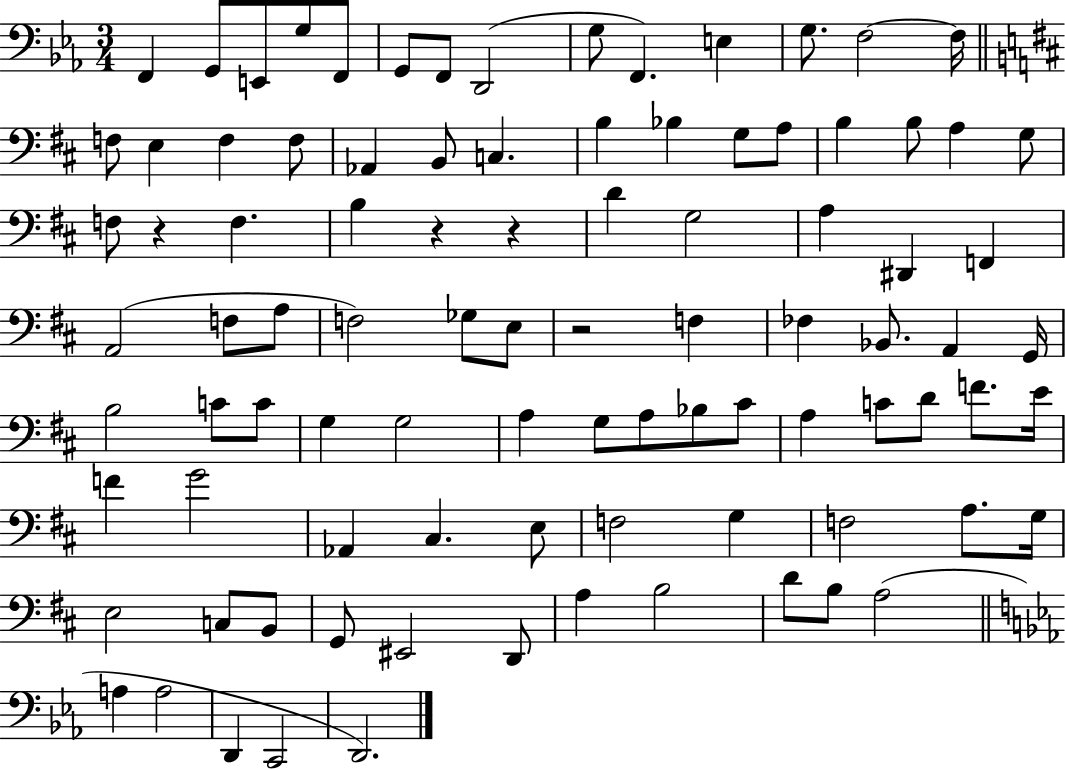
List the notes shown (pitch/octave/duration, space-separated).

F2/q G2/e E2/e G3/e F2/e G2/e F2/e D2/h G3/e F2/q. E3/q G3/e. F3/h F3/s F3/e E3/q F3/q F3/e Ab2/q B2/e C3/q. B3/q Bb3/q G3/e A3/e B3/q B3/e A3/q G3/e F3/e R/q F3/q. B3/q R/q R/q D4/q G3/h A3/q D#2/q F2/q A2/h F3/e A3/e F3/h Gb3/e E3/e R/h F3/q Fb3/q Bb2/e. A2/q G2/s B3/h C4/e C4/e G3/q G3/h A3/q G3/e A3/e Bb3/e C#4/e A3/q C4/e D4/e F4/e. E4/s F4/q G4/h Ab2/q C#3/q. E3/e F3/h G3/q F3/h A3/e. G3/s E3/h C3/e B2/e G2/e E#2/h D2/e A3/q B3/h D4/e B3/e A3/h A3/q A3/h D2/q C2/h D2/h.